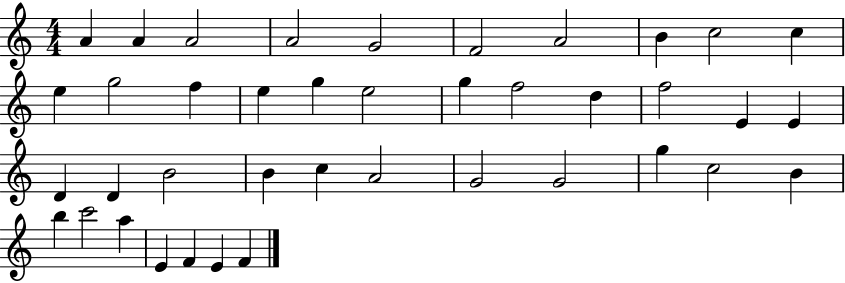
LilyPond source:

{
  \clef treble
  \numericTimeSignature
  \time 4/4
  \key c \major
  a'4 a'4 a'2 | a'2 g'2 | f'2 a'2 | b'4 c''2 c''4 | \break e''4 g''2 f''4 | e''4 g''4 e''2 | g''4 f''2 d''4 | f''2 e'4 e'4 | \break d'4 d'4 b'2 | b'4 c''4 a'2 | g'2 g'2 | g''4 c''2 b'4 | \break b''4 c'''2 a''4 | e'4 f'4 e'4 f'4 | \bar "|."
}